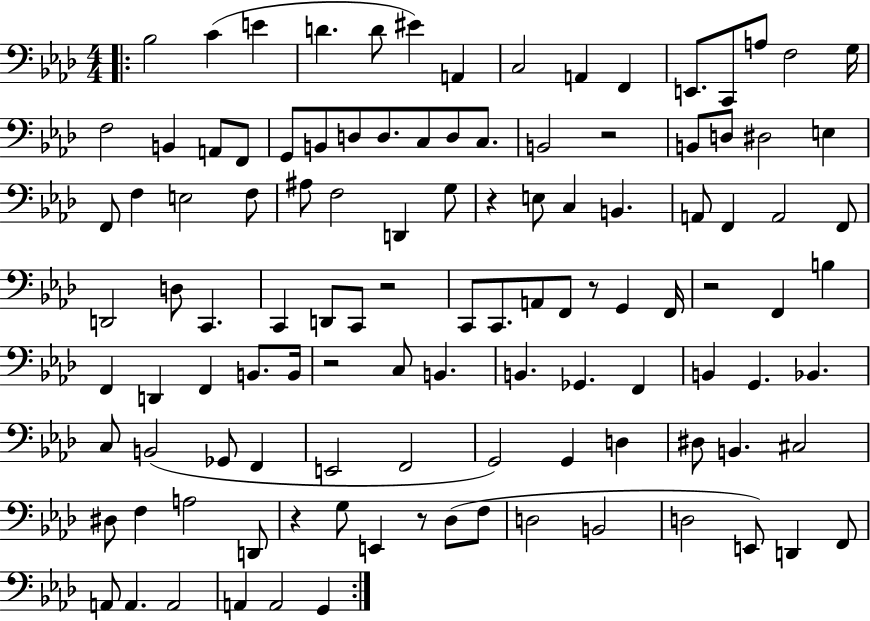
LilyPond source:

{
  \clef bass
  \numericTimeSignature
  \time 4/4
  \key aes \major
  \repeat volta 2 { \bar ".|:" bes2 c'4( e'4 | d'4. d'8 eis'4) a,4 | c2 a,4 f,4 | e,8. c,8 a8 f2 g16 | \break f2 b,4 a,8 f,8 | g,8 b,8 d8 d8. c8 d8 c8. | b,2 r2 | b,8 d8 dis2 e4 | \break f,8 f4 e2 f8 | ais8 f2 d,4 g8 | r4 e8 c4 b,4. | a,8 f,4 a,2 f,8 | \break d,2 d8 c,4. | c,4 d,8 c,8 r2 | c,8 c,8. a,8 f,8 r8 g,4 f,16 | r2 f,4 b4 | \break f,4 d,4 f,4 b,8. b,16 | r2 c8 b,4. | b,4. ges,4. f,4 | b,4 g,4. bes,4. | \break c8 b,2( ges,8 f,4 | e,2 f,2 | g,2) g,4 d4 | dis8 b,4. cis2 | \break dis8 f4 a2 d,8 | r4 g8 e,4 r8 des8( f8 | d2 b,2 | d2 e,8) d,4 f,8 | \break a,8 a,4. a,2 | a,4 a,2 g,4 | }
}